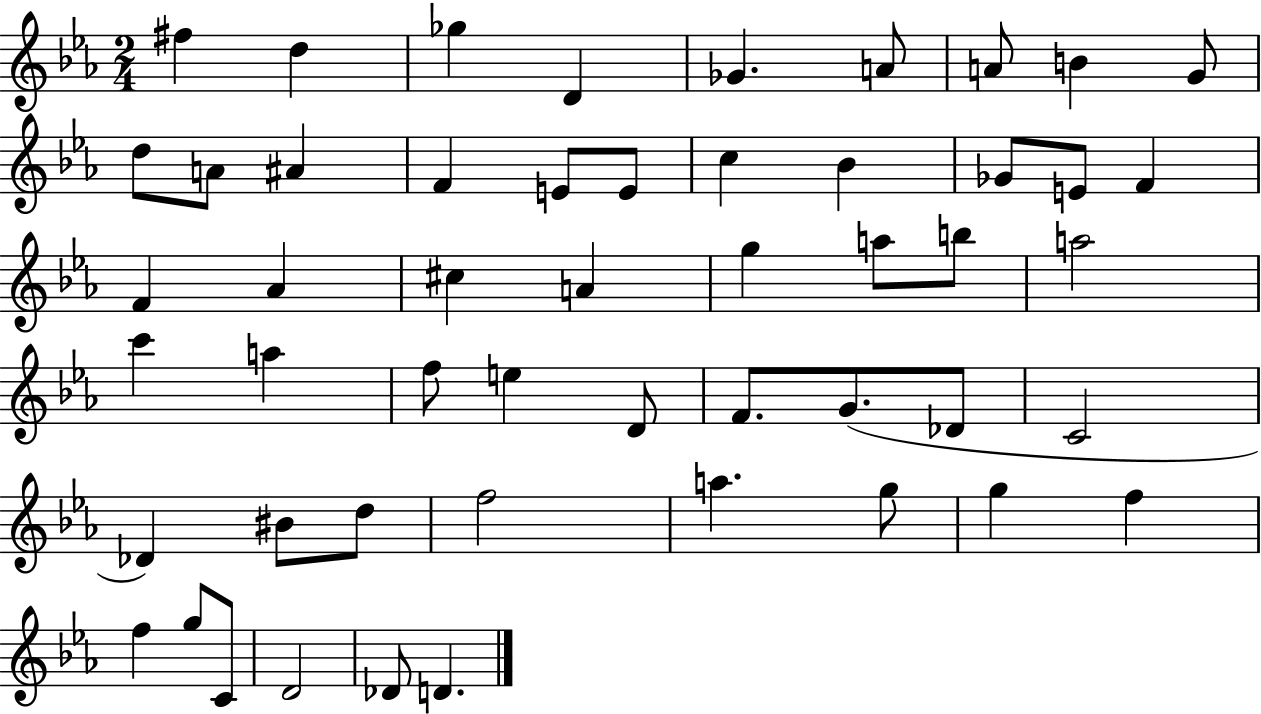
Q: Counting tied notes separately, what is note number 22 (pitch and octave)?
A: Ab4